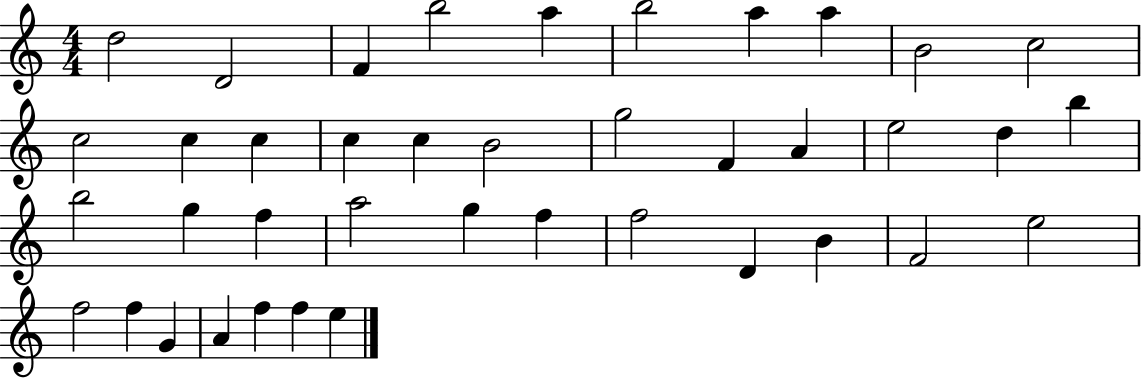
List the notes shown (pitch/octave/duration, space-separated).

D5/h D4/h F4/q B5/h A5/q B5/h A5/q A5/q B4/h C5/h C5/h C5/q C5/q C5/q C5/q B4/h G5/h F4/q A4/q E5/h D5/q B5/q B5/h G5/q F5/q A5/h G5/q F5/q F5/h D4/q B4/q F4/h E5/h F5/h F5/q G4/q A4/q F5/q F5/q E5/q